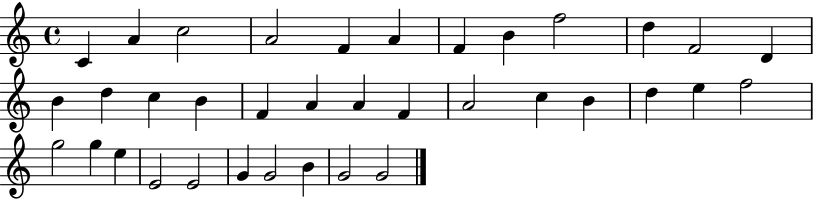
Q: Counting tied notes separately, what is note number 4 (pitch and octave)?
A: A4